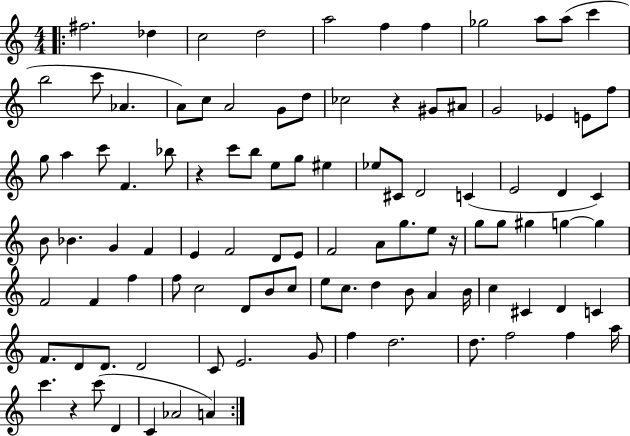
{
  \clef treble
  \numericTimeSignature
  \time 4/4
  \key c \major
  \repeat volta 2 { \bar ".|:" fis''2. des''4 | c''2 d''2 | a''2 f''4 f''4 | ges''2 a''8 a''8( c'''4 | \break b''2 c'''8 aes'4. | a'8) c''8 a'2 g'8 d''8 | ces''2 r4 gis'8 ais'8 | g'2 ees'4 e'8 f''8 | \break g''8 a''4 c'''8 f'4. bes''8 | r4 c'''8 b''8 e''8 g''8 eis''4 | ees''8 cis'8 d'2 c'4( | e'2 d'4 c'4) | \break b'8 bes'4. g'4 f'4 | e'4 f'2 d'8 e'8 | f'2 a'8 g''8. e''8 r16 | g''8 g''8 gis''4 g''4~ g''4 | \break f'2 f'4 f''4 | f''8 c''2 d'8 b'8 c''8 | e''8 c''8. d''4 b'8 a'4 b'16 | c''4 cis'4 d'4 c'4 | \break f'8. d'8 d'8. d'2 | c'8 e'2. g'8 | f''4 d''2. | d''8. f''2 f''4 a''16 | \break c'''4. r4 c'''8( d'4 | c'4 aes'2 a'4) | }
}